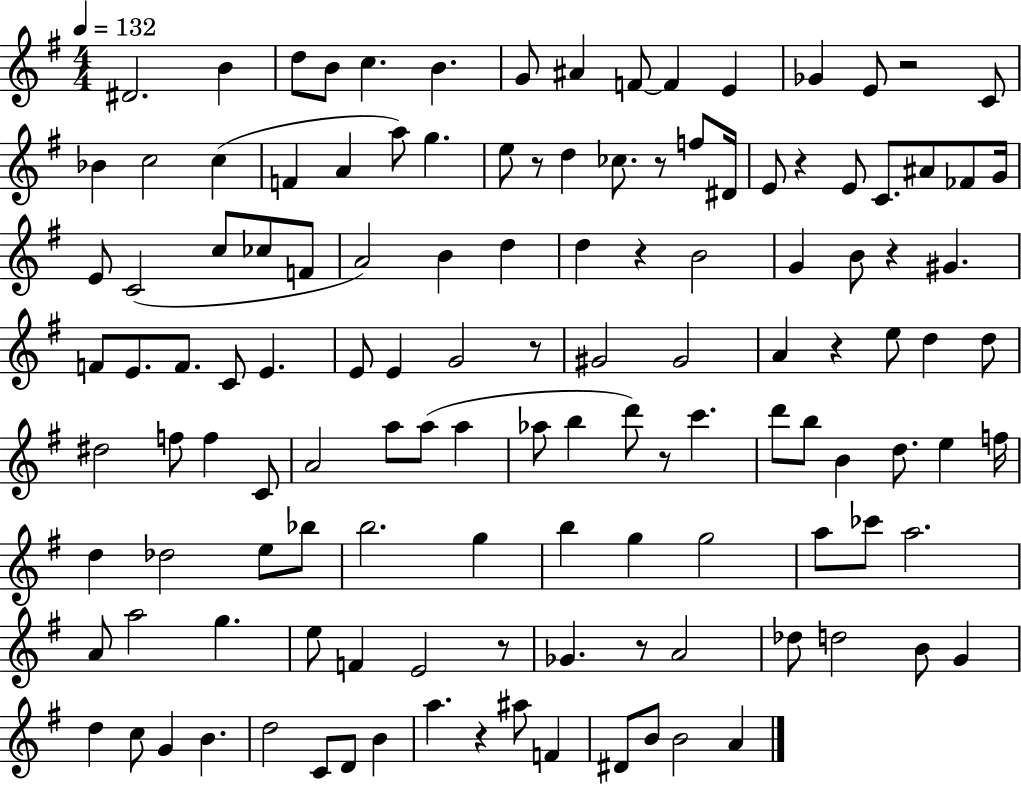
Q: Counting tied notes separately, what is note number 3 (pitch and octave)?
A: D5